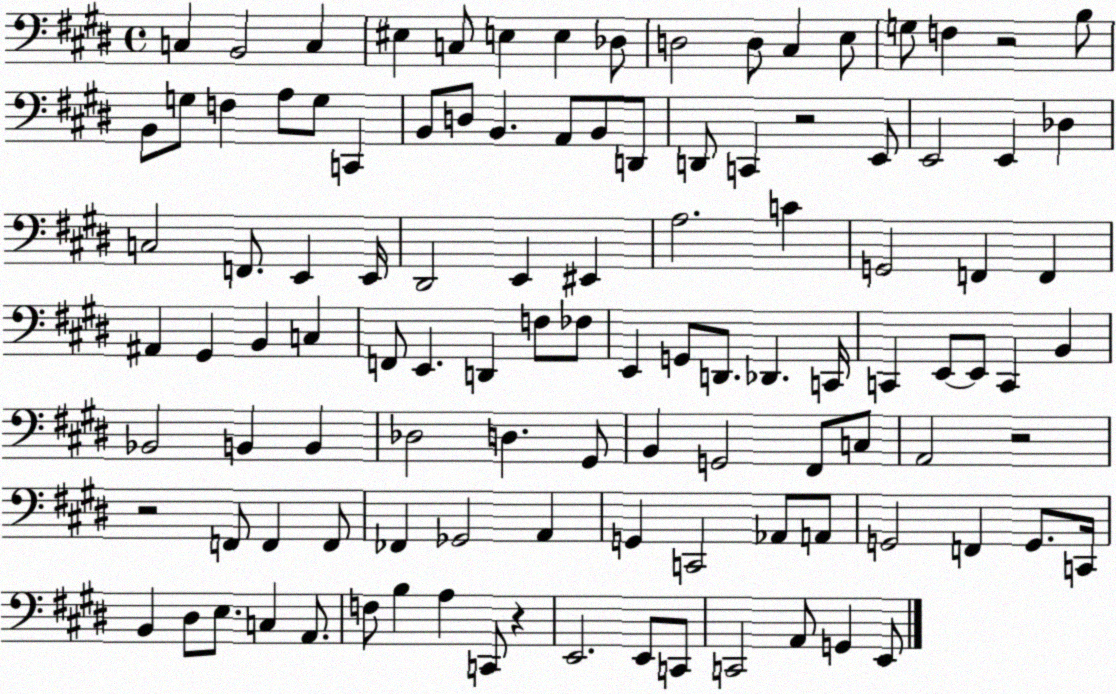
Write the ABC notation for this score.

X:1
T:
M:C
L:1/8
K:E clef=bass
=C,2 B,,4 =C,2 | ^E,2 =C, =E,2 =E,2 _D, | =D,4 =D, C,2 E, | =G, =F,2 z4 B, |
B,, =G, =F,2 A, =G, =C,,2 | B,, =D, B,,3 A,, B,, =D,, | =D,, =C,,2 z4 E,, | E,,4 E,,2 _D,2 |
=C,4 =F,,3/2 E,,2 E,,/2 | D,,4 E,,2 ^E,,2 | A,6 =C2 | =G,,4 =F,,2 =F,,2 |
^A,,2 G,,2 B,,2 =C,2 | =F,, E,,3 =D,,2 =F, _F, | E,,2 =G,, =D,,3/2 _D,,3 =C,,/2 | =C,,2 E,,- E,, =C,,2 B,,2 |
_B,,4 =B,,2 =B,,2 | _D,4 =D,3 G,, | B,,2 =G,,4 F,, =C, | A,,4 z4 |
z4 =F,, =F,,2 =F,, | _F,,2 _G,,4 A,,2 | =G,,2 =C,,4 _A,, =A,, | =G,,4 =F,,2 =G,,3/2 =C,,/2 |
B,,2 D, E,3/2 =C,2 A,,3/2 | =F, B,2 A,2 =C,, z2 | E,,6 E,, =C,, | =C,,4 A,, =G,,2 E,, |]